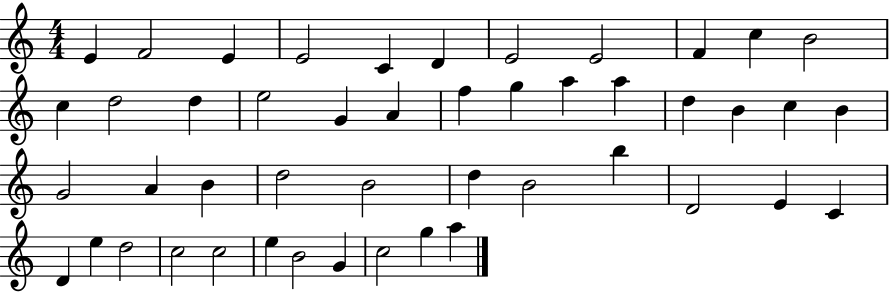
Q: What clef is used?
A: treble